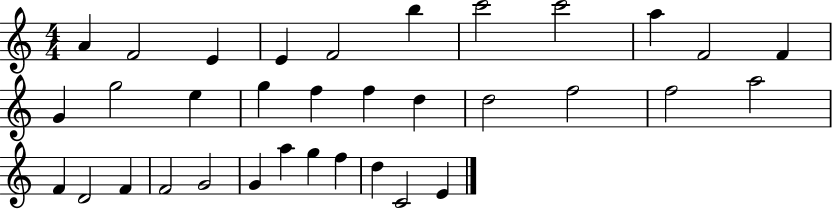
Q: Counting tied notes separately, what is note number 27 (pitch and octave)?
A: G4